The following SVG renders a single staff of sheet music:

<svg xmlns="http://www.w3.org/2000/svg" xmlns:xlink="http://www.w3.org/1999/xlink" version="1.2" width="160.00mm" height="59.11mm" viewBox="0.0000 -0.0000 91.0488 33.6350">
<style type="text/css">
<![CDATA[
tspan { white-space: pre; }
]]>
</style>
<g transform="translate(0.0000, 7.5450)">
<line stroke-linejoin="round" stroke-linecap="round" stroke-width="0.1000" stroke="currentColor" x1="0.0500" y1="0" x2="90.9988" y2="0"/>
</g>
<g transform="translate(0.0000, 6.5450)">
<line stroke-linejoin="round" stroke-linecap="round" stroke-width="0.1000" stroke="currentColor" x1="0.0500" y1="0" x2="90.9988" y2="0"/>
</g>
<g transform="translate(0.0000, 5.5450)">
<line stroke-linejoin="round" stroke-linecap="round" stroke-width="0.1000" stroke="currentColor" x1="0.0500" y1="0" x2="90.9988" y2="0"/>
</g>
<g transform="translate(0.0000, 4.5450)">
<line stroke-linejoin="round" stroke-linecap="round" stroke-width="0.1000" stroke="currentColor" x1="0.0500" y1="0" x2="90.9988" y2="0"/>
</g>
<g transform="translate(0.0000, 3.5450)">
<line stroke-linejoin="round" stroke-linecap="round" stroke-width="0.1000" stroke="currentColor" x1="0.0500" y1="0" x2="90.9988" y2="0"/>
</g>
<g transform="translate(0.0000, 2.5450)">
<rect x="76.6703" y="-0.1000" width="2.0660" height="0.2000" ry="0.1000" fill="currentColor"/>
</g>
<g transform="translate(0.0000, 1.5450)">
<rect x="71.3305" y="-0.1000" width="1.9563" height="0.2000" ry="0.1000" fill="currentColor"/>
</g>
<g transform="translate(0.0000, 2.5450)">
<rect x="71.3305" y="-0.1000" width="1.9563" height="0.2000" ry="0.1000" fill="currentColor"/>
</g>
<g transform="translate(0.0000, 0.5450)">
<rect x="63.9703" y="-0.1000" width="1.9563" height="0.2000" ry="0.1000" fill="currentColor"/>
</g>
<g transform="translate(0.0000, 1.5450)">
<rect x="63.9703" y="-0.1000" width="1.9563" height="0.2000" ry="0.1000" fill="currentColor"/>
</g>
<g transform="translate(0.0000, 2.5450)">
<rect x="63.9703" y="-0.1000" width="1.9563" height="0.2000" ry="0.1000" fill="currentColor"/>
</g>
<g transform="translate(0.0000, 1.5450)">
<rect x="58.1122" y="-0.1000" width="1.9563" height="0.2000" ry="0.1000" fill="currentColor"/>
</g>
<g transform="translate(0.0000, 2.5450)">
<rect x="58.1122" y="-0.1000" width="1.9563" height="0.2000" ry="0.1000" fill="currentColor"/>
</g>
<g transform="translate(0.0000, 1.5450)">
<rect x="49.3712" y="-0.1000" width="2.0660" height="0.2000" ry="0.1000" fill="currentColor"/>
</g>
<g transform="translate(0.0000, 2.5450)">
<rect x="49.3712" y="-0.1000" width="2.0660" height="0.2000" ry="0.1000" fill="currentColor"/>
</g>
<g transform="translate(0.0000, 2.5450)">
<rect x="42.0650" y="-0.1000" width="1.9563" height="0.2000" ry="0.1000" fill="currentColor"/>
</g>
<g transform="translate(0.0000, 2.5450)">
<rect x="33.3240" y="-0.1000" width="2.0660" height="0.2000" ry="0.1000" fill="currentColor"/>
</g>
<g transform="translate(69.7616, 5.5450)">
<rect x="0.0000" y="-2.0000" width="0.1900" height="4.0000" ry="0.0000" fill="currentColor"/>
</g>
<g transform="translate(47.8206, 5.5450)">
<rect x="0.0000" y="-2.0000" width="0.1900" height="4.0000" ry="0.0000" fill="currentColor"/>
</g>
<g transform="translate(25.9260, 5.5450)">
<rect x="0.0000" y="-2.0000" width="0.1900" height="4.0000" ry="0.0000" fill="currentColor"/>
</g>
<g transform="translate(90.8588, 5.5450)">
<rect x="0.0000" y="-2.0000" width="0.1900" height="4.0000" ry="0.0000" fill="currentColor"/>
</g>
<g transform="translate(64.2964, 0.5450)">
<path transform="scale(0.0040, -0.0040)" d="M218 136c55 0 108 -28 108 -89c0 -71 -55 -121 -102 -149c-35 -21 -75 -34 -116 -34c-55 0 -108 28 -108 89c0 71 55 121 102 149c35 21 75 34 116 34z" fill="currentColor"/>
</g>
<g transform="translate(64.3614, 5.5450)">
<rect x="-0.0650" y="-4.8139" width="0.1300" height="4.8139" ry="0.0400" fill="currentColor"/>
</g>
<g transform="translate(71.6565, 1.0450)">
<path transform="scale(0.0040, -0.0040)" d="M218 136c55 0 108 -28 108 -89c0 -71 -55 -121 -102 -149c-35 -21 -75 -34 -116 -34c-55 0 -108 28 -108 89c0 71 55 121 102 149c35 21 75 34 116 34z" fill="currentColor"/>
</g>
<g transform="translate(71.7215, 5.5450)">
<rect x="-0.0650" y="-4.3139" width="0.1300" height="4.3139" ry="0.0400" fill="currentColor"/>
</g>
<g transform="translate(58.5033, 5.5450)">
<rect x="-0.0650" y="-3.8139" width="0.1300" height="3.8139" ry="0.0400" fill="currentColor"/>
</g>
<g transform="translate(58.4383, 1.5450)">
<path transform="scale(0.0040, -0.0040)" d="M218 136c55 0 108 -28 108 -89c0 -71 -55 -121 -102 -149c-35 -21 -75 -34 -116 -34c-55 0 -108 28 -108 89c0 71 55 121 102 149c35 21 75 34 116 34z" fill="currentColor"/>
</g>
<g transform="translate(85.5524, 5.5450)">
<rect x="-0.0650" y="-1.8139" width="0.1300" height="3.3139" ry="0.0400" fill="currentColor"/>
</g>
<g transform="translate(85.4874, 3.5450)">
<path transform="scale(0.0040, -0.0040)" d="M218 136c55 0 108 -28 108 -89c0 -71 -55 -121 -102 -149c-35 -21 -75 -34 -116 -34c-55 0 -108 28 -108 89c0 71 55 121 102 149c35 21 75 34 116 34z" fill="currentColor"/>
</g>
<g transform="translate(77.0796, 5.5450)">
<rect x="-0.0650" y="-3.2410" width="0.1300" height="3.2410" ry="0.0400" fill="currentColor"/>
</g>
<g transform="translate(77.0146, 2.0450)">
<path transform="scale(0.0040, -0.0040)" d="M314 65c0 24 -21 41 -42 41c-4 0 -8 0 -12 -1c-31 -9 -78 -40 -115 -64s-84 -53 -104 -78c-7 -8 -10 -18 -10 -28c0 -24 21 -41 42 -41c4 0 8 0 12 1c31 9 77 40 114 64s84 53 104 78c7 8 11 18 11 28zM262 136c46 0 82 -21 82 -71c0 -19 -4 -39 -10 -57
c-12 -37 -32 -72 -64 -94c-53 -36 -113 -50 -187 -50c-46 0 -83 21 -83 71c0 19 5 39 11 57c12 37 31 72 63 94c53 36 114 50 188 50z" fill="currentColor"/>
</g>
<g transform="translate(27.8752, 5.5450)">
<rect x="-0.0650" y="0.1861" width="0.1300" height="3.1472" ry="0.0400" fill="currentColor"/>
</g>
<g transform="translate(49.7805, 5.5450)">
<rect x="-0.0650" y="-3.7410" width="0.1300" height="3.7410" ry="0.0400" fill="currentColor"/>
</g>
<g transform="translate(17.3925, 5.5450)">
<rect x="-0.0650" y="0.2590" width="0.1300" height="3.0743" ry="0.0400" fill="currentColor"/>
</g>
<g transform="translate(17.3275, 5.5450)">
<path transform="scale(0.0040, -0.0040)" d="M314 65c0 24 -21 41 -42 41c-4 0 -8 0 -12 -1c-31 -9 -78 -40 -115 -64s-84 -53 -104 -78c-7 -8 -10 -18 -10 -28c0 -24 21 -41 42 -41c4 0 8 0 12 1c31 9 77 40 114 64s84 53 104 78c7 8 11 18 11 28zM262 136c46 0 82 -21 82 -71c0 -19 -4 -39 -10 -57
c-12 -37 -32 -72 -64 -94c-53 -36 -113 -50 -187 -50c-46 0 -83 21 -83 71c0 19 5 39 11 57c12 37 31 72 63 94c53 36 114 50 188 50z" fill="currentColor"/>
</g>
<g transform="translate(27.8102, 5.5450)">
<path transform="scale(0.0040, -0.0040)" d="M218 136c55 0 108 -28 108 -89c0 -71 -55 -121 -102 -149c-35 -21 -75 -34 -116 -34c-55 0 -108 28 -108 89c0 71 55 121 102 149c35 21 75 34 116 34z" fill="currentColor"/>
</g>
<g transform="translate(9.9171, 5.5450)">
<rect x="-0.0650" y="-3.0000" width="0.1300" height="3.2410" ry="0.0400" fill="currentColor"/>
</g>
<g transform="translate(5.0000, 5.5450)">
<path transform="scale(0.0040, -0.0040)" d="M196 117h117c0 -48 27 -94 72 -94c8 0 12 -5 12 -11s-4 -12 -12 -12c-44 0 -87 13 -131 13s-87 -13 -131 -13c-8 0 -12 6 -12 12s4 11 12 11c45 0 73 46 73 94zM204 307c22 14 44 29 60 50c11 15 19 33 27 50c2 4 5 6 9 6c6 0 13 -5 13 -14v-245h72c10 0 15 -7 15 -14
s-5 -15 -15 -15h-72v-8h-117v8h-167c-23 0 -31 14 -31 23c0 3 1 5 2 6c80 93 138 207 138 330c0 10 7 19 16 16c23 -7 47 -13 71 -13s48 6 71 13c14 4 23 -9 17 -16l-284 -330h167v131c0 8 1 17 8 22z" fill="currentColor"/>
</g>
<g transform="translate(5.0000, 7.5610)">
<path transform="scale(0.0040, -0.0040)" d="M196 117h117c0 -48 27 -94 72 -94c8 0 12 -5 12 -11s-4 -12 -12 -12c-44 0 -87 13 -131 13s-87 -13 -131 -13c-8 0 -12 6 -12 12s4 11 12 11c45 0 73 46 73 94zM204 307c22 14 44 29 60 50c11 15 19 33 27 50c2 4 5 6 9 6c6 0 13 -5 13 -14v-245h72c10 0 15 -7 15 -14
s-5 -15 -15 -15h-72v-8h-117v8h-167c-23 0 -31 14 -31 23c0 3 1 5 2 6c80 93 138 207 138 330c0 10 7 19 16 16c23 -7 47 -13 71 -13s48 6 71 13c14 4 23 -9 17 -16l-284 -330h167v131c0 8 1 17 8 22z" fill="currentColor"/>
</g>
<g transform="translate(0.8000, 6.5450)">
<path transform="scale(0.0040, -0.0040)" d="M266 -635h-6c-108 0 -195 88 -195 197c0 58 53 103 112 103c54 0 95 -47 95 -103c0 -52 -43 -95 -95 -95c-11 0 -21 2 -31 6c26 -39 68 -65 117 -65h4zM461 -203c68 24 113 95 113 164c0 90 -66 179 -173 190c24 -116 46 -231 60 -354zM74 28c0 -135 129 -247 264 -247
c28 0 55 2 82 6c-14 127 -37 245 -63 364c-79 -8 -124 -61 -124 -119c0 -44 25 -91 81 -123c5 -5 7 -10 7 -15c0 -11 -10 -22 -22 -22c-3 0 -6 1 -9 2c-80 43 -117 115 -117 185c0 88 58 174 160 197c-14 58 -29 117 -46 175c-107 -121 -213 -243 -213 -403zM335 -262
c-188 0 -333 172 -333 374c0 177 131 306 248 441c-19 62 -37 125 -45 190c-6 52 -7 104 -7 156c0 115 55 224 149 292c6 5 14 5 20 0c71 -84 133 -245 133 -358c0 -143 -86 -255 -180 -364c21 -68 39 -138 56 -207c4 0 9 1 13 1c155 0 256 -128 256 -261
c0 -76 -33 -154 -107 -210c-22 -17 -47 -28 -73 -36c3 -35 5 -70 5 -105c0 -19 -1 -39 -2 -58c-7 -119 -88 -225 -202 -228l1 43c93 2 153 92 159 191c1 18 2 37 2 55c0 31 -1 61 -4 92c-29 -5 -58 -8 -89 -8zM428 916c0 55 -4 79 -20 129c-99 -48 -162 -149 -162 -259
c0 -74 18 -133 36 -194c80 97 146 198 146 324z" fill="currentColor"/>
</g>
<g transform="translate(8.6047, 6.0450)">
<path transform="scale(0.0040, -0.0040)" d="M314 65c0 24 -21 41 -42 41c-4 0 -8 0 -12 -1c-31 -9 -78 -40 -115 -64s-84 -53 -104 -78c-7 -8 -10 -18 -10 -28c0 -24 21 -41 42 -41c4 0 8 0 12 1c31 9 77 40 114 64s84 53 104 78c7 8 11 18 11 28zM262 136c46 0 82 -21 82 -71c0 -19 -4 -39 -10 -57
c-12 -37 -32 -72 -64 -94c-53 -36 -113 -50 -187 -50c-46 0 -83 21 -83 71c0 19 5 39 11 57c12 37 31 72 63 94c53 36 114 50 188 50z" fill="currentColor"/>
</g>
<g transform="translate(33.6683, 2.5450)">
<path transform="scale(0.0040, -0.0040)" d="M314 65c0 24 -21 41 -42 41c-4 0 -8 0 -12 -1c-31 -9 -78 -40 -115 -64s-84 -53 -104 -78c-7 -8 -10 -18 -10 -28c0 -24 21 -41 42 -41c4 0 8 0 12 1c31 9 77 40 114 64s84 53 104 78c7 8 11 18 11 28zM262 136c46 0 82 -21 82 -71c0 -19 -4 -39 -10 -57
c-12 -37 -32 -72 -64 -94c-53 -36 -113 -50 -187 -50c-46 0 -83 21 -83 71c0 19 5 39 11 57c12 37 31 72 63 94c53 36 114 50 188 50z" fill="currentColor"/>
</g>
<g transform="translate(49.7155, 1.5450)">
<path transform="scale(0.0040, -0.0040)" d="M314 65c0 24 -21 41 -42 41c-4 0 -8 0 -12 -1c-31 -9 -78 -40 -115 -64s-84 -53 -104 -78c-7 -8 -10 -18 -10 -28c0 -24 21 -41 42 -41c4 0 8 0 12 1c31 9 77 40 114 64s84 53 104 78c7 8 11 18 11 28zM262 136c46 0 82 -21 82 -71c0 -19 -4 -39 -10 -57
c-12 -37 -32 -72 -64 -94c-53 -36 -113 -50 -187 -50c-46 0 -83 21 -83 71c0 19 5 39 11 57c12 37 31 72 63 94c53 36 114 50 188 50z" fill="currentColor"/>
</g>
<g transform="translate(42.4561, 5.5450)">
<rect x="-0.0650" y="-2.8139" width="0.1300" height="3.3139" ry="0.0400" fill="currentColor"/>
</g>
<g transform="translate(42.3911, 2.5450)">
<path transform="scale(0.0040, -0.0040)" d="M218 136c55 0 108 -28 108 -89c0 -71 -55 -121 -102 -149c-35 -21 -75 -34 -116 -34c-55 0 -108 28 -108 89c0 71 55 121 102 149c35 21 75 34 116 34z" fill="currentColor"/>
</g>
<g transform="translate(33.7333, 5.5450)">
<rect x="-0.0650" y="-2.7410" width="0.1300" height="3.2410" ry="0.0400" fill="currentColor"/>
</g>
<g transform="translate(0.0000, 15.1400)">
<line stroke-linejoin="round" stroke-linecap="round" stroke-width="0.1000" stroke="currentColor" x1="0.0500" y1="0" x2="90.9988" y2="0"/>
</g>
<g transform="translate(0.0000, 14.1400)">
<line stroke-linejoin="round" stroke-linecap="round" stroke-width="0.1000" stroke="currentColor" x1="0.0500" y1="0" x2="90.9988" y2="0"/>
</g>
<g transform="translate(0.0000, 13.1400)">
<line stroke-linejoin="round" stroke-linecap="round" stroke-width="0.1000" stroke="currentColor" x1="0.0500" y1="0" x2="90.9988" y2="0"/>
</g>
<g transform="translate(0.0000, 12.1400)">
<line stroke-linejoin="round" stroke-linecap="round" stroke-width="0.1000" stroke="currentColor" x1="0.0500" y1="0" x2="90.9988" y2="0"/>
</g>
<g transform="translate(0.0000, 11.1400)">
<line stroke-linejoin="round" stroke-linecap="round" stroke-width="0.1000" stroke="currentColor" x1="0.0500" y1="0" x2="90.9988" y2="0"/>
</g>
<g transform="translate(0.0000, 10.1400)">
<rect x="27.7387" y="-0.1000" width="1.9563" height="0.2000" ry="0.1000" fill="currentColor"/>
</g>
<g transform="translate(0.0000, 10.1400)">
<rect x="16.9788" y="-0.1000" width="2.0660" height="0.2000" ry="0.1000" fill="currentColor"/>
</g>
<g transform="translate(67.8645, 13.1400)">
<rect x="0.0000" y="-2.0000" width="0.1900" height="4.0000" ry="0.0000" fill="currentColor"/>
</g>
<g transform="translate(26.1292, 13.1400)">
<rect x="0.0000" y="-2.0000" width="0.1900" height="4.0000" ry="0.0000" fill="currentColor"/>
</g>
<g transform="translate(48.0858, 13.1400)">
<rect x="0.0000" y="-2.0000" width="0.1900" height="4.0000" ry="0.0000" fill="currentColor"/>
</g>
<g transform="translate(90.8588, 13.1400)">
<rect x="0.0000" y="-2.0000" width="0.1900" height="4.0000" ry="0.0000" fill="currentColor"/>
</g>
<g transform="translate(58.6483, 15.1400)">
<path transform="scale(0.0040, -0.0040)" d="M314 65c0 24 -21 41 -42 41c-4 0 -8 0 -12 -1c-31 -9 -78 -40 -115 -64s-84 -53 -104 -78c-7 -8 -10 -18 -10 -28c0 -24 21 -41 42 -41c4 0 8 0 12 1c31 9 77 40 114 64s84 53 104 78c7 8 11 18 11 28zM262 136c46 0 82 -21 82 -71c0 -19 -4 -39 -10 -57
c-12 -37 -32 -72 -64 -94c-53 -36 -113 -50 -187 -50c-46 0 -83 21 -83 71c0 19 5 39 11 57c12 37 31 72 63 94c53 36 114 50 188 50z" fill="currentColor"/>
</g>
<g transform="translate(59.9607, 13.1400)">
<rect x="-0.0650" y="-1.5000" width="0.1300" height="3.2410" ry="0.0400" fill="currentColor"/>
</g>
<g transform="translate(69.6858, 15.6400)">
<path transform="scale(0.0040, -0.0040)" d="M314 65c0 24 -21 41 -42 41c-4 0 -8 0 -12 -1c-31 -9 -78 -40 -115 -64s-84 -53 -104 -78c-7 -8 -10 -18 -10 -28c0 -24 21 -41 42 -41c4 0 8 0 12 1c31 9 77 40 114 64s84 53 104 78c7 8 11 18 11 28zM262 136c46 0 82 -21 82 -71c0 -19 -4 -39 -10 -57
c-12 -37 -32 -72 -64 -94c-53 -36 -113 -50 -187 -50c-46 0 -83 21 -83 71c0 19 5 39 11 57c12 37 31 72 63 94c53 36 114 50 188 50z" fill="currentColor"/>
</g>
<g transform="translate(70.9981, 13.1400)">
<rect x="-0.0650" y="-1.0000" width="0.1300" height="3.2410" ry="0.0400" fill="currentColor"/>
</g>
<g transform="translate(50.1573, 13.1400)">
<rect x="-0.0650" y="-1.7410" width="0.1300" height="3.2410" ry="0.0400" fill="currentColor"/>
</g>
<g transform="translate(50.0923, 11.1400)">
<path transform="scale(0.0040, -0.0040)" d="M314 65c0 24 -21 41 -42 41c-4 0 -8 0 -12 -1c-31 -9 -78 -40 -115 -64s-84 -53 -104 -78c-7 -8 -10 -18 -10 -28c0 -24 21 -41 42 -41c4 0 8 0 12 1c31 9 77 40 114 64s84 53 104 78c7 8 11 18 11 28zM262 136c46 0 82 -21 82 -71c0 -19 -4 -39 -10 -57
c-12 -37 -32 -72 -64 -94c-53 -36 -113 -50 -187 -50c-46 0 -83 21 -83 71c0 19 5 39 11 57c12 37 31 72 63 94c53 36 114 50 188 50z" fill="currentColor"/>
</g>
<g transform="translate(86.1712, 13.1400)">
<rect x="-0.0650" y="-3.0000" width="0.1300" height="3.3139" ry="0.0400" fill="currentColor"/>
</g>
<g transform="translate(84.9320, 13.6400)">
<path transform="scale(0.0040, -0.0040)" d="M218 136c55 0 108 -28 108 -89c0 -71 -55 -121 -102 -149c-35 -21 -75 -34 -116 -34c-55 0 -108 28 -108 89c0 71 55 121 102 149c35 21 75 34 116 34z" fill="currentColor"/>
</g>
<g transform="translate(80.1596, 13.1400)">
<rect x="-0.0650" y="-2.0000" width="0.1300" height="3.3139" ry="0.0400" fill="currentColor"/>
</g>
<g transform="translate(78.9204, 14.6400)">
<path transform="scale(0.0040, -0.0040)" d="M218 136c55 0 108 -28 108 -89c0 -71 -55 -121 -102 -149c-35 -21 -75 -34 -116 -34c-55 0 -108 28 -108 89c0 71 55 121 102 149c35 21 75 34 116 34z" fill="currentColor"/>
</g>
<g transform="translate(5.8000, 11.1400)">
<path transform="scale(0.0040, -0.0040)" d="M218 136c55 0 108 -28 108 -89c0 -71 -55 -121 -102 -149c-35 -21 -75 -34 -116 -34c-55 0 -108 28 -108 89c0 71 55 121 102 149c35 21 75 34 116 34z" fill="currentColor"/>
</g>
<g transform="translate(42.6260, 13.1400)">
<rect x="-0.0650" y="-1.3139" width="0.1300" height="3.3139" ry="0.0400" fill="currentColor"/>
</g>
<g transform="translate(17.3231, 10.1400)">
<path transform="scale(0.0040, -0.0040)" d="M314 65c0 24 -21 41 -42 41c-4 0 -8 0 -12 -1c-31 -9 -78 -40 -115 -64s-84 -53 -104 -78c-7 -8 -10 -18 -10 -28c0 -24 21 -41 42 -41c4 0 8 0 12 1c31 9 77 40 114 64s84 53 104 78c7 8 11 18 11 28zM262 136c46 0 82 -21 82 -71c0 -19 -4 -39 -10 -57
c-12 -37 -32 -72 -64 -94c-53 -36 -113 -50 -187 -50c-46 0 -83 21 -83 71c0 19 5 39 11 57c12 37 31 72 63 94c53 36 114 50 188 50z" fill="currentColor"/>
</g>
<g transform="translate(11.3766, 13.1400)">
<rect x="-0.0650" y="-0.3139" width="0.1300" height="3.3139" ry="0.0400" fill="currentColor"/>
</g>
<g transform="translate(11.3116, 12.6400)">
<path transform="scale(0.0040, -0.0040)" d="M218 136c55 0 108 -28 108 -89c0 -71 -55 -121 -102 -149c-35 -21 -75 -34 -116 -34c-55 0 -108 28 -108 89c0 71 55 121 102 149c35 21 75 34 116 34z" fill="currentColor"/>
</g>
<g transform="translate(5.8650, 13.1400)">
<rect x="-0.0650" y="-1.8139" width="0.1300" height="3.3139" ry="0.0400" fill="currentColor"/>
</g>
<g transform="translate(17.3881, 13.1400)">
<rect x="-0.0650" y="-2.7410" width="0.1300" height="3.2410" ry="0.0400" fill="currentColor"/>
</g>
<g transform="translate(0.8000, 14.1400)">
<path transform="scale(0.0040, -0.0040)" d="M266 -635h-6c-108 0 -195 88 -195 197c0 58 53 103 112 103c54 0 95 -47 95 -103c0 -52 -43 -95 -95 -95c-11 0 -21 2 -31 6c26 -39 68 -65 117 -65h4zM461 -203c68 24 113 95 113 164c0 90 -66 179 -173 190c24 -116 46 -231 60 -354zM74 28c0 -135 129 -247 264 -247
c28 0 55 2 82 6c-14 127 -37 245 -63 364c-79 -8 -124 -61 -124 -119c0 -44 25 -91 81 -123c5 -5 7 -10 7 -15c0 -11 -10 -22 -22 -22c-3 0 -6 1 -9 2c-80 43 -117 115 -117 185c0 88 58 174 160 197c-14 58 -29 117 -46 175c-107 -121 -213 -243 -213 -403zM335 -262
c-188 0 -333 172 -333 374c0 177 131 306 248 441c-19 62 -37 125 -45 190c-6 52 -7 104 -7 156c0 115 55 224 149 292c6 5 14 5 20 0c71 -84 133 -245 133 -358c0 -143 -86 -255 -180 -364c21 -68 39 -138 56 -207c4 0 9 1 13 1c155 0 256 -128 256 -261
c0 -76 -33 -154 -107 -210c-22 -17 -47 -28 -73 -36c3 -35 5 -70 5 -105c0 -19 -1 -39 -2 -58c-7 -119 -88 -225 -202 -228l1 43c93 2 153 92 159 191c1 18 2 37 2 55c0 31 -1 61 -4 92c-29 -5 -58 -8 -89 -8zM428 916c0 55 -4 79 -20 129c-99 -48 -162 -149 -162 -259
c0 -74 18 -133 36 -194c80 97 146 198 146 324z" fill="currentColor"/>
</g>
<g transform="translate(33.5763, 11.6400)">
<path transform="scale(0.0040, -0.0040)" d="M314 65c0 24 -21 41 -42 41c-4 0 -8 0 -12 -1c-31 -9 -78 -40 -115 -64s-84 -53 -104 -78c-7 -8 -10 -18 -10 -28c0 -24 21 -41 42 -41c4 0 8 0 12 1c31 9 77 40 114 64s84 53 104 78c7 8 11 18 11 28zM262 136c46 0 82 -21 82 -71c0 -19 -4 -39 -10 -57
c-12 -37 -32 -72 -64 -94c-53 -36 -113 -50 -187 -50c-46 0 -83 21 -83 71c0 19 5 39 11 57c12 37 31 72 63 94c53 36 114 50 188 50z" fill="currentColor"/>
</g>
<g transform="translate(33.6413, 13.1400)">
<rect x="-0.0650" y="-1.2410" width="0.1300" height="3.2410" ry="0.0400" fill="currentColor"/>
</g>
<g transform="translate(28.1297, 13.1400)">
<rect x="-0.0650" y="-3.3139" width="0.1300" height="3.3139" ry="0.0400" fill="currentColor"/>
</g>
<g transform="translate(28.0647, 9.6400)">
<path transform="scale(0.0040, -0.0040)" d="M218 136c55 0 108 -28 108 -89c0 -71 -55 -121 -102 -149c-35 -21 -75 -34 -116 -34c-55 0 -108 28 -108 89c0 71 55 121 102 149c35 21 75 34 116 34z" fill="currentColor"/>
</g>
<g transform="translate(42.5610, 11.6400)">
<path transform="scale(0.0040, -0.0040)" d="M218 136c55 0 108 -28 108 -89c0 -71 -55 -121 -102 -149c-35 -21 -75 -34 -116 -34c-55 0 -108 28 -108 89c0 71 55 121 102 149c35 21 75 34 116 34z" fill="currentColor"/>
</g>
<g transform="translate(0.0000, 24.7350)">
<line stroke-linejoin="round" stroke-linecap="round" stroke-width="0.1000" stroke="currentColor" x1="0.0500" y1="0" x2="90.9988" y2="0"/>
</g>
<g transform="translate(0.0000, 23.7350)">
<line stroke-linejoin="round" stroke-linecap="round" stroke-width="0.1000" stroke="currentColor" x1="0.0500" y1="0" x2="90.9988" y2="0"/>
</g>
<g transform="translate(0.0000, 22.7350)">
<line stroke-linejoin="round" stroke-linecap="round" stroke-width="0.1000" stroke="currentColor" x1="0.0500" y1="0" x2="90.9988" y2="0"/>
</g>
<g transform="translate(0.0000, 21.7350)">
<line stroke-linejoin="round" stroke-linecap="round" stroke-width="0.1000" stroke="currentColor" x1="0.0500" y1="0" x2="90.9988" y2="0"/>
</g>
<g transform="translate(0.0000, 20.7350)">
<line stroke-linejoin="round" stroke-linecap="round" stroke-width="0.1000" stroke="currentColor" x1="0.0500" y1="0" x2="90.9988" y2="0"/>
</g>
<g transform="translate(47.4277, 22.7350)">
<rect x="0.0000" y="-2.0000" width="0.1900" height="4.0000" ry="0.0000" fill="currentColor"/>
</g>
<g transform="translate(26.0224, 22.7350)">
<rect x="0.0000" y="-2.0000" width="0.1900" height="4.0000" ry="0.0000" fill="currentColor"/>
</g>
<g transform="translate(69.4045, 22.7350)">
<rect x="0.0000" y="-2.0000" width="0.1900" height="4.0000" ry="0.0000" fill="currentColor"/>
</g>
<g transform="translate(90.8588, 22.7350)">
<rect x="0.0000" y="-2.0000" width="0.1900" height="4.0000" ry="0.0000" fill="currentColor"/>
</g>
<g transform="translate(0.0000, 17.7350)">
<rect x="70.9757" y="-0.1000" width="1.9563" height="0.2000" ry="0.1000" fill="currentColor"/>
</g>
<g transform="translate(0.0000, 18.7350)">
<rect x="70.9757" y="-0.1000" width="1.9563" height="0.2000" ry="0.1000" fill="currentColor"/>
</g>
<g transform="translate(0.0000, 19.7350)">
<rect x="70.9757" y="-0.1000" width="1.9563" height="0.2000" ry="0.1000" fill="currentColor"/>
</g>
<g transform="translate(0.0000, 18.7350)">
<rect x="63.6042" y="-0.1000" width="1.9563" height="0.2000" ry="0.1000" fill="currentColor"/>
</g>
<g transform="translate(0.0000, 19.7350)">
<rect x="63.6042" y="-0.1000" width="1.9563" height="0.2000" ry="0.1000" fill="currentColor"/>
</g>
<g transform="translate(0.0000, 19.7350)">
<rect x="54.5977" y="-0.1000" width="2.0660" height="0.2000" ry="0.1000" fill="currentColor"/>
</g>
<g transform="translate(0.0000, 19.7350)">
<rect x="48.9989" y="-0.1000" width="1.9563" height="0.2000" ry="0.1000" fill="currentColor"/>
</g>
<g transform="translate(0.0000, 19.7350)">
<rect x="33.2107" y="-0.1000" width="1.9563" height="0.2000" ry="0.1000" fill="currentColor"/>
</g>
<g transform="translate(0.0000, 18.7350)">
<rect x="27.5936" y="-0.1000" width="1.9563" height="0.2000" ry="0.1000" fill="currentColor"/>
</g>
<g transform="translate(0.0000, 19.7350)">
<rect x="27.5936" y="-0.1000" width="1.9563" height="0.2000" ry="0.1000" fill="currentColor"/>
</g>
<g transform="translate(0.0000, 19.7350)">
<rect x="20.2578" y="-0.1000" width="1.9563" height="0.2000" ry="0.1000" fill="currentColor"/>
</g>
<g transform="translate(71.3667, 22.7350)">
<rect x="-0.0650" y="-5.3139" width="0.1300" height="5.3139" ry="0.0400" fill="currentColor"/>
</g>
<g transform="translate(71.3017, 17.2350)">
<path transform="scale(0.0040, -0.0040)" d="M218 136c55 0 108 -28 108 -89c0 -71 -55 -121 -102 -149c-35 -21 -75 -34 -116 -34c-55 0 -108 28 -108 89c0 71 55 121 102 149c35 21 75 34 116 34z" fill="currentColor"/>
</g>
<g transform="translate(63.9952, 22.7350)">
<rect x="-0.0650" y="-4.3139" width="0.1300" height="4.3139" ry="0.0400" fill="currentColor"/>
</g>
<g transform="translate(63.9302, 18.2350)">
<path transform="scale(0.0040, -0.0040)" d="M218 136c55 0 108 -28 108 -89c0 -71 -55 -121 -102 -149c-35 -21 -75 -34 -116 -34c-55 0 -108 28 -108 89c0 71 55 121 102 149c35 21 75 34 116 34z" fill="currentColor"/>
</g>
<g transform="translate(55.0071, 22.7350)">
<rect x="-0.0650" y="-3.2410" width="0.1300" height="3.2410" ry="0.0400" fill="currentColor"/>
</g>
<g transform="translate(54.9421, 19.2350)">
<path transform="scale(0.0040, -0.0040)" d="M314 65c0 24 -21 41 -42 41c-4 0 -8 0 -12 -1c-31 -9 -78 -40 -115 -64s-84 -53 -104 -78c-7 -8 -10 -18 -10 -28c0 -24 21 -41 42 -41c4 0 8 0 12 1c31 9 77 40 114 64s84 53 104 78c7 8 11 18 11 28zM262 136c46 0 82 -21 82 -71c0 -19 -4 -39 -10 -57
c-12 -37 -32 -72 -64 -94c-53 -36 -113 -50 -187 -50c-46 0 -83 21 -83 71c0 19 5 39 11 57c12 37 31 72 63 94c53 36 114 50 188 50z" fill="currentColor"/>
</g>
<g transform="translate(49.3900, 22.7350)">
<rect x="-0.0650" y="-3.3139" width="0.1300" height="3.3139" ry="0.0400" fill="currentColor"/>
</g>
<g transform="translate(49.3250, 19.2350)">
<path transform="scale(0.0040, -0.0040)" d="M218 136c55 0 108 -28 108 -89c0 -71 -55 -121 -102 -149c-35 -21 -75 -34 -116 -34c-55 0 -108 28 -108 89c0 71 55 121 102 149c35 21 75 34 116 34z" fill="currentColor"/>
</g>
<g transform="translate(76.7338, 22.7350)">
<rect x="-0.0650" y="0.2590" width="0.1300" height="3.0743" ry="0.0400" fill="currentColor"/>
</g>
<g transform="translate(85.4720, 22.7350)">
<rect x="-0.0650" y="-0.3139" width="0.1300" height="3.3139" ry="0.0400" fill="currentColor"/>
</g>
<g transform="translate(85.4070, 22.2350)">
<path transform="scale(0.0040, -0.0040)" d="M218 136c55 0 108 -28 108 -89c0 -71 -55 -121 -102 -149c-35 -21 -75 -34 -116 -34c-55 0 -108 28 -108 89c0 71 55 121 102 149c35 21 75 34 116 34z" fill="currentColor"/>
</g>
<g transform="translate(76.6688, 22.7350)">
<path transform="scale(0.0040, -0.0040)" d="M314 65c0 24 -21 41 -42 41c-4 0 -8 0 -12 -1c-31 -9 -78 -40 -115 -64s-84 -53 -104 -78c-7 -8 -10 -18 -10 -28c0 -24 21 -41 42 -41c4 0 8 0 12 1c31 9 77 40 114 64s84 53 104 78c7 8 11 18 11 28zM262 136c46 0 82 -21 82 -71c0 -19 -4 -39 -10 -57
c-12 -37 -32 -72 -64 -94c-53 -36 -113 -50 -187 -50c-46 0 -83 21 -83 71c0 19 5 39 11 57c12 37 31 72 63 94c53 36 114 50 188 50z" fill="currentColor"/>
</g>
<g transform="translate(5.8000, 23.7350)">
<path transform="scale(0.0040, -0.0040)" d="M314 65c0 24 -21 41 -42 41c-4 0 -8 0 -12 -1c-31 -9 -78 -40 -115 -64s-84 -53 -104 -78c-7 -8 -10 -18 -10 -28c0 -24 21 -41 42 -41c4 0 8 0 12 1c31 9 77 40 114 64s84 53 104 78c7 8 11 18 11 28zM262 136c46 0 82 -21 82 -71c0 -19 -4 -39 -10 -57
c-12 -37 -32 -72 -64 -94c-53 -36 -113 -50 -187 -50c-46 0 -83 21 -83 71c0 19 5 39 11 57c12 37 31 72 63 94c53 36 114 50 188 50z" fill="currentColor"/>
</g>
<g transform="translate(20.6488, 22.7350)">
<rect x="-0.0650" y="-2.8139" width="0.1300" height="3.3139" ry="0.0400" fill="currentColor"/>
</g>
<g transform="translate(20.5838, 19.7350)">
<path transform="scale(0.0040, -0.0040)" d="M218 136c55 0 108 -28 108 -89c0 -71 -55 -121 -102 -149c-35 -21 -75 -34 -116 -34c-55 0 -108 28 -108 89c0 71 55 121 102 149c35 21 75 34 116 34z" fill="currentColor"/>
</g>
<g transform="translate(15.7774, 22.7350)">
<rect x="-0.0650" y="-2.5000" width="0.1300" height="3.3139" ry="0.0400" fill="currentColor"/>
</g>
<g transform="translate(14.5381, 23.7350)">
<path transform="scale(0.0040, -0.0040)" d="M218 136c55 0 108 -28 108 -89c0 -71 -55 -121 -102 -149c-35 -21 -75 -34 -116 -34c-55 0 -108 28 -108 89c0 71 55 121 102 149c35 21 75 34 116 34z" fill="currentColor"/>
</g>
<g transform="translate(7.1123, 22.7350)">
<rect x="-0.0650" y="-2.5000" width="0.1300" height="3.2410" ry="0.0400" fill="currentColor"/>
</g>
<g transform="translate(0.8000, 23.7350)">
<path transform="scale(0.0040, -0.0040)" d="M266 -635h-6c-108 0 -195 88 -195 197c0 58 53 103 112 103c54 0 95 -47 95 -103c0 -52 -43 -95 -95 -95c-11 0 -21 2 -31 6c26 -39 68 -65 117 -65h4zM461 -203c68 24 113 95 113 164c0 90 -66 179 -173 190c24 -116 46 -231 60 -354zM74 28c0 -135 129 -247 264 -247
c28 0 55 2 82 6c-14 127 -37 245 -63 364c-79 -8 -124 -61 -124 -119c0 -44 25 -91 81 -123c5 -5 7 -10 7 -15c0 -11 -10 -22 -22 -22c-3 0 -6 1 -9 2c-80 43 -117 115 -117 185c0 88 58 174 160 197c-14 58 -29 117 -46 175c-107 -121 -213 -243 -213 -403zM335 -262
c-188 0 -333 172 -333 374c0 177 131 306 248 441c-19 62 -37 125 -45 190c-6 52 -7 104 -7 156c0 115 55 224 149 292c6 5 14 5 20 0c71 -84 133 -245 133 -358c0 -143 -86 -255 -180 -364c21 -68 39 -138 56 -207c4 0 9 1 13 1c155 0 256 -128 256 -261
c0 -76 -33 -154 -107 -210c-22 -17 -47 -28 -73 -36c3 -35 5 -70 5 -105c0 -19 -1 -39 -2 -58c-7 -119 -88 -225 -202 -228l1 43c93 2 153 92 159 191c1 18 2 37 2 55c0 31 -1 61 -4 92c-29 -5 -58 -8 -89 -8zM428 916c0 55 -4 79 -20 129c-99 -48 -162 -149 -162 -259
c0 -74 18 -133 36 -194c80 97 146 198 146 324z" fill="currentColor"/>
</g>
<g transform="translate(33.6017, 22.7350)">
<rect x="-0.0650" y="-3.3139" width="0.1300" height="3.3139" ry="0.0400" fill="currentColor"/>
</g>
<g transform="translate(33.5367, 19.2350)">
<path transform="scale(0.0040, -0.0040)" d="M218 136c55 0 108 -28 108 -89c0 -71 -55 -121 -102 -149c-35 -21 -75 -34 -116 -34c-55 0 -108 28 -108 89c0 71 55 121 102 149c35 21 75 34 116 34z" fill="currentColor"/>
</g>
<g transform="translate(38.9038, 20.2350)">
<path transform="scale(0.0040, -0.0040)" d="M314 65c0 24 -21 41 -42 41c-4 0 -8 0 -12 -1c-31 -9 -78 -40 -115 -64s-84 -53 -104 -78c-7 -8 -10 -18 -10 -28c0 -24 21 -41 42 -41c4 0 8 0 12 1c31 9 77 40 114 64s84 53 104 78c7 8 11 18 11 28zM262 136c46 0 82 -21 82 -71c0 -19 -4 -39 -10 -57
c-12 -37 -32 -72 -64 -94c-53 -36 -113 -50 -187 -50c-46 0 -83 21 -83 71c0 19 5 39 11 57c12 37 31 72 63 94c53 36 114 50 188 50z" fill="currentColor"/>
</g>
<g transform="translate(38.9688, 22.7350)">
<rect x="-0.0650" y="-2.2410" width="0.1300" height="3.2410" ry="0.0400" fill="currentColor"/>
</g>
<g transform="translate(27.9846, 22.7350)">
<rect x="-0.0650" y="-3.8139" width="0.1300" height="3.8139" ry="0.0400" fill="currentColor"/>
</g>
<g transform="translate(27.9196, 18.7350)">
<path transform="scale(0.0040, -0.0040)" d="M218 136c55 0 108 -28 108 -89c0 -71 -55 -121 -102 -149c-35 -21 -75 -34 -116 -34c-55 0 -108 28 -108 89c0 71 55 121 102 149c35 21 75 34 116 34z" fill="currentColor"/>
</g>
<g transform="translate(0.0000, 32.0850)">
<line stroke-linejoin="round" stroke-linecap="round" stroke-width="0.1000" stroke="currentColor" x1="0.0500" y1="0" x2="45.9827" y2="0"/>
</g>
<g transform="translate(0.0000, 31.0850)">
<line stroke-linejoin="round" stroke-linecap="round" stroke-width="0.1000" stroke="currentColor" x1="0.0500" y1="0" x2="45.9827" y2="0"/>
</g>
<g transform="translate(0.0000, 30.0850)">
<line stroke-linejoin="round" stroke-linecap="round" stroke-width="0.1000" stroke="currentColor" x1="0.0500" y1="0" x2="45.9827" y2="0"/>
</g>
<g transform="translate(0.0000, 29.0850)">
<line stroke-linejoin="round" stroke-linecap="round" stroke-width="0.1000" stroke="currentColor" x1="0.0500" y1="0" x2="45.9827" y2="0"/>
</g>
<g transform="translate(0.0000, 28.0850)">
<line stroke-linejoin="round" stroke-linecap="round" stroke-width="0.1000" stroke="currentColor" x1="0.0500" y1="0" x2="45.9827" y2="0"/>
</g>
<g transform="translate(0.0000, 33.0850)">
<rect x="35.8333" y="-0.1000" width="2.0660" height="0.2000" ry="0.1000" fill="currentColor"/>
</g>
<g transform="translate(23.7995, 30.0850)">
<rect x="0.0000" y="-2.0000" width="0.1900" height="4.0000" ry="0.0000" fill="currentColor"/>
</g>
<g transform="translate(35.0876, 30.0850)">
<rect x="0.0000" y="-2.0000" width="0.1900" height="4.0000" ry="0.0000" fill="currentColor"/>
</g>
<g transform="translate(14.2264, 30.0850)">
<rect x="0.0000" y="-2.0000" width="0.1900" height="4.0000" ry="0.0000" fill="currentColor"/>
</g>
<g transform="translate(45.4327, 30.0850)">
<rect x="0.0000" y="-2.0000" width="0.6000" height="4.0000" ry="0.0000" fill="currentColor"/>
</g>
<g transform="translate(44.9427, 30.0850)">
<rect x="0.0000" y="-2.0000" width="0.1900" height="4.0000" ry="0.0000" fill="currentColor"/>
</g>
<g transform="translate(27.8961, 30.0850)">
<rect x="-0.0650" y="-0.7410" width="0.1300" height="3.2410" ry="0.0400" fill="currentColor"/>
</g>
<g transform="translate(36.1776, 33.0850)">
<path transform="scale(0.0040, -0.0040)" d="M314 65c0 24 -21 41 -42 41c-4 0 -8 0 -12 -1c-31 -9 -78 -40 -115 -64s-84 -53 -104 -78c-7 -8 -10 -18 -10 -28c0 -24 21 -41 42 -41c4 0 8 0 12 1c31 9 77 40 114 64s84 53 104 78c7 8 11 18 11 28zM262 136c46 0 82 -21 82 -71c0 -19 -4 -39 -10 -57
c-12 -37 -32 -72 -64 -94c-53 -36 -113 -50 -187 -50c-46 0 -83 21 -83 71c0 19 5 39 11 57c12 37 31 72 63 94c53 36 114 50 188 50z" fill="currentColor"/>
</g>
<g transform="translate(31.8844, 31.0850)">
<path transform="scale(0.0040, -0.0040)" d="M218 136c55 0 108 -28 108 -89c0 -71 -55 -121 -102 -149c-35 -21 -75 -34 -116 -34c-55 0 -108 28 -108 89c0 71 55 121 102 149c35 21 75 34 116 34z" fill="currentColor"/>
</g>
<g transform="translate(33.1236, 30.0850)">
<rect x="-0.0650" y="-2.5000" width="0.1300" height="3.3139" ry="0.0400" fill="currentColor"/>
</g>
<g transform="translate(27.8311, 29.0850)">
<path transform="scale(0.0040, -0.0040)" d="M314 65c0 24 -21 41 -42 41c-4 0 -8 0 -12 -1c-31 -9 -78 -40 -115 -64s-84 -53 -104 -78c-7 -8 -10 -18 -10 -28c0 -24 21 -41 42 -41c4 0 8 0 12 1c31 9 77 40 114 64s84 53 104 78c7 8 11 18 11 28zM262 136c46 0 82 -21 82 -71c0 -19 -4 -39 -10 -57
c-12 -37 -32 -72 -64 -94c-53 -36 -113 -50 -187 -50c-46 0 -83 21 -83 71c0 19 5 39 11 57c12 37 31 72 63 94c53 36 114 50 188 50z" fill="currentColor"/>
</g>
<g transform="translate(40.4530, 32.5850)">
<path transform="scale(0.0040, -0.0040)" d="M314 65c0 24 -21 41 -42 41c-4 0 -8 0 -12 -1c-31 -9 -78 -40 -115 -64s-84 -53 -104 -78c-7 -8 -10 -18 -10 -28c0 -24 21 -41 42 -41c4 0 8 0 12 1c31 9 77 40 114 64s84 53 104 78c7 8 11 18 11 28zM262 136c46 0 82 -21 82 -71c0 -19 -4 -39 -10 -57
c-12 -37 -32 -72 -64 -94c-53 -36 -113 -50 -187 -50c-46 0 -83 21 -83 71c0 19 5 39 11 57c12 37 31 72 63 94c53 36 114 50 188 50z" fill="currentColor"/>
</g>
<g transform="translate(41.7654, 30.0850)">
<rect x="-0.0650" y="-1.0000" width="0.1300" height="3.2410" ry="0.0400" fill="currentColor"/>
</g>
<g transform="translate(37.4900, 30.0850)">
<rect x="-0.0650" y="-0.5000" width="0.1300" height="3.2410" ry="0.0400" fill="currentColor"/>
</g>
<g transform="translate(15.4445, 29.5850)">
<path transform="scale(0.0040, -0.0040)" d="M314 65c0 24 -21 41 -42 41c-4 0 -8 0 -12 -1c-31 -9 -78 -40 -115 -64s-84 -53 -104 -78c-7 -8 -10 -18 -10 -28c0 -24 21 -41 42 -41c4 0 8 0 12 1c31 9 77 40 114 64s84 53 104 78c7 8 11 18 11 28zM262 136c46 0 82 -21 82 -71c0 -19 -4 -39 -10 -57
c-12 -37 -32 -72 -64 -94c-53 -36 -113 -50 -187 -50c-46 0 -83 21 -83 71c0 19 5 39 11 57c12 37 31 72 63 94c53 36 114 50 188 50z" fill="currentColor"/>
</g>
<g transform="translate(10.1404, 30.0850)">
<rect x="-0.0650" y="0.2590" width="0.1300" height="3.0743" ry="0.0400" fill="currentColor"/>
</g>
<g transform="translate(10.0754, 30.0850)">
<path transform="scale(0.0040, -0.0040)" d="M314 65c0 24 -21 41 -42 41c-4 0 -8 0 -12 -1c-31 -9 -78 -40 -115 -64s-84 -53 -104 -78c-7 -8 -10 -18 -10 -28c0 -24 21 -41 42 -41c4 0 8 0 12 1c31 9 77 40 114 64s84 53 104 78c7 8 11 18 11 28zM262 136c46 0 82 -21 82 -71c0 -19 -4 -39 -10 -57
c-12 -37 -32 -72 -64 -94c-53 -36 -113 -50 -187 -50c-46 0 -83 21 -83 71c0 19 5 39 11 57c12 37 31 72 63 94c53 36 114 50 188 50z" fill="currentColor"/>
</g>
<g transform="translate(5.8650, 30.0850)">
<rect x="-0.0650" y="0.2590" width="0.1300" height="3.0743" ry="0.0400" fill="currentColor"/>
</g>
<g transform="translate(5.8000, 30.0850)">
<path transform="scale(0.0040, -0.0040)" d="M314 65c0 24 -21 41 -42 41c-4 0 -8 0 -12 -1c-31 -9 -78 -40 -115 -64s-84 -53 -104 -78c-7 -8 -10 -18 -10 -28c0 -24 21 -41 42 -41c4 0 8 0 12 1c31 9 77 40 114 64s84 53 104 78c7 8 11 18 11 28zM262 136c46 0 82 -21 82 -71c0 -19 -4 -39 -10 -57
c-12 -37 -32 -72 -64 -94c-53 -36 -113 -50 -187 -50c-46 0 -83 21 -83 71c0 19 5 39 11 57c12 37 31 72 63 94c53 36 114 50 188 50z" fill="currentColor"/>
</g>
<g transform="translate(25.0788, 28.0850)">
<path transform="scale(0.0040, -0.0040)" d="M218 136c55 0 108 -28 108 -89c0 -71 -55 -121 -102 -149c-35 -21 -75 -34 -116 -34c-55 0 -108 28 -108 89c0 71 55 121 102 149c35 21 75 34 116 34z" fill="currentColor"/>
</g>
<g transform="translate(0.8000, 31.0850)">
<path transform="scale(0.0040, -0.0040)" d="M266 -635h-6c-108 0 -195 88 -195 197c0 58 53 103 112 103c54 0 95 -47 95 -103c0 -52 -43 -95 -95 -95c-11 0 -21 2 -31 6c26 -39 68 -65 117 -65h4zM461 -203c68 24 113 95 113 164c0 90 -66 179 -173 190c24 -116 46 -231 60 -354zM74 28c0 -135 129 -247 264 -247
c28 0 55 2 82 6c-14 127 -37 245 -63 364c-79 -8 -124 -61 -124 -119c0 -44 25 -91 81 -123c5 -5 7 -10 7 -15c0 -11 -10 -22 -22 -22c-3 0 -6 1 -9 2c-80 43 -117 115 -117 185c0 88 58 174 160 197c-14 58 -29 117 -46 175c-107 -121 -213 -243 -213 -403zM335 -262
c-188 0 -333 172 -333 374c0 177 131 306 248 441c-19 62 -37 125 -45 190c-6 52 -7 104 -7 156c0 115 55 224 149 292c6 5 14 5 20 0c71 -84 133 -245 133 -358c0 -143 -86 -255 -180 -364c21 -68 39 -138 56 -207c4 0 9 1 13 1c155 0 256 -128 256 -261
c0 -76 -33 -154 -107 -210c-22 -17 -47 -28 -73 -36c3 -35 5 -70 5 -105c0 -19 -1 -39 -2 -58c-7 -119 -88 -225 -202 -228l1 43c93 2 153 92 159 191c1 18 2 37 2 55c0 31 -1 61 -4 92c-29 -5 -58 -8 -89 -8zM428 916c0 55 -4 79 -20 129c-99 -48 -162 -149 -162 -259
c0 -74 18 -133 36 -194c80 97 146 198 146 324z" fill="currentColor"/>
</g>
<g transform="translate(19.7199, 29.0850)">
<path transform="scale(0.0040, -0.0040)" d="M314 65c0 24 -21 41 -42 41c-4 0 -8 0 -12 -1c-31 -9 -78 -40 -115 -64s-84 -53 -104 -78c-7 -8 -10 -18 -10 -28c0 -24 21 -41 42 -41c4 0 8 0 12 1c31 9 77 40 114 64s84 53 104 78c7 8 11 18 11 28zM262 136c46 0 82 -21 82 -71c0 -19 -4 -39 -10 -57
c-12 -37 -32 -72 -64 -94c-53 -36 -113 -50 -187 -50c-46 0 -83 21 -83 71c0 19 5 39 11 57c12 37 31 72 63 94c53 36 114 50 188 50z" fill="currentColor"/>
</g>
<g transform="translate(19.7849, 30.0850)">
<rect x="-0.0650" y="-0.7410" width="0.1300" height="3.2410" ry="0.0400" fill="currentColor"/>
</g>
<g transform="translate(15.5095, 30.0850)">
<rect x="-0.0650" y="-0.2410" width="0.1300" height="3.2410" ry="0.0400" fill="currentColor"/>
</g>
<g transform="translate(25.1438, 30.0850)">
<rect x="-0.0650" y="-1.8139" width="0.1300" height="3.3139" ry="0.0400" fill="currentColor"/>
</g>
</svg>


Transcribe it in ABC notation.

X:1
T:
M:4/4
L:1/8
K:C
A4 B4 | B2 a4 a2 | c'4 c'2 e'2 | d'2 b4 f2 |
f2 c2 a4 | b2 e4 e2 | f4 E4 | D4 F2 A2 |
G4 G2 a2 | c'2 b2 g4 | b2 b4 d'2 | f'2 B4 c2 |
B4 B4 | c4 d4 | f2 d4 G2 | C4 D4 |]